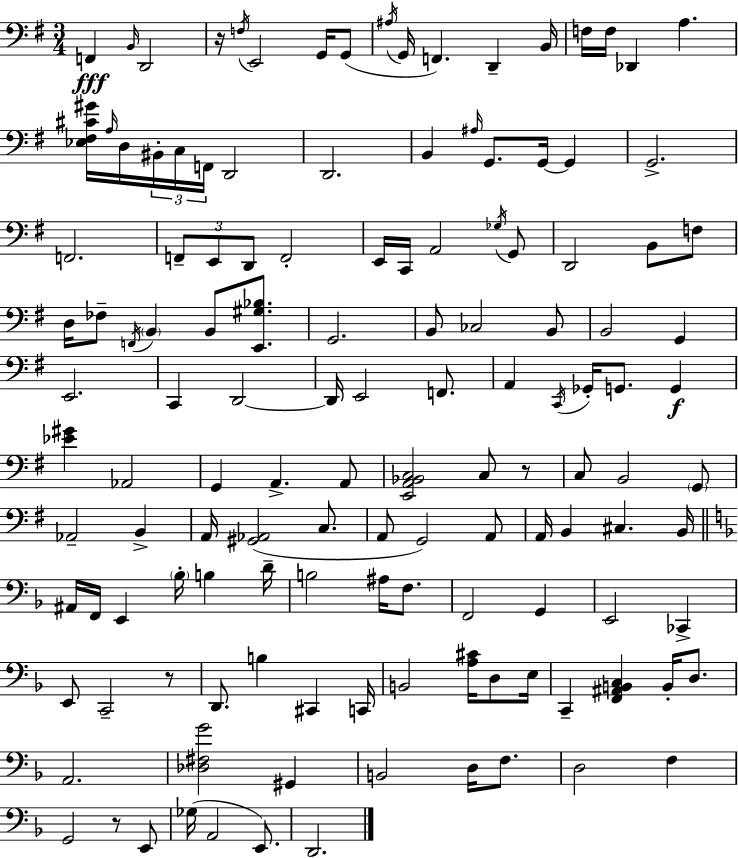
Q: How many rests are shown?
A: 4